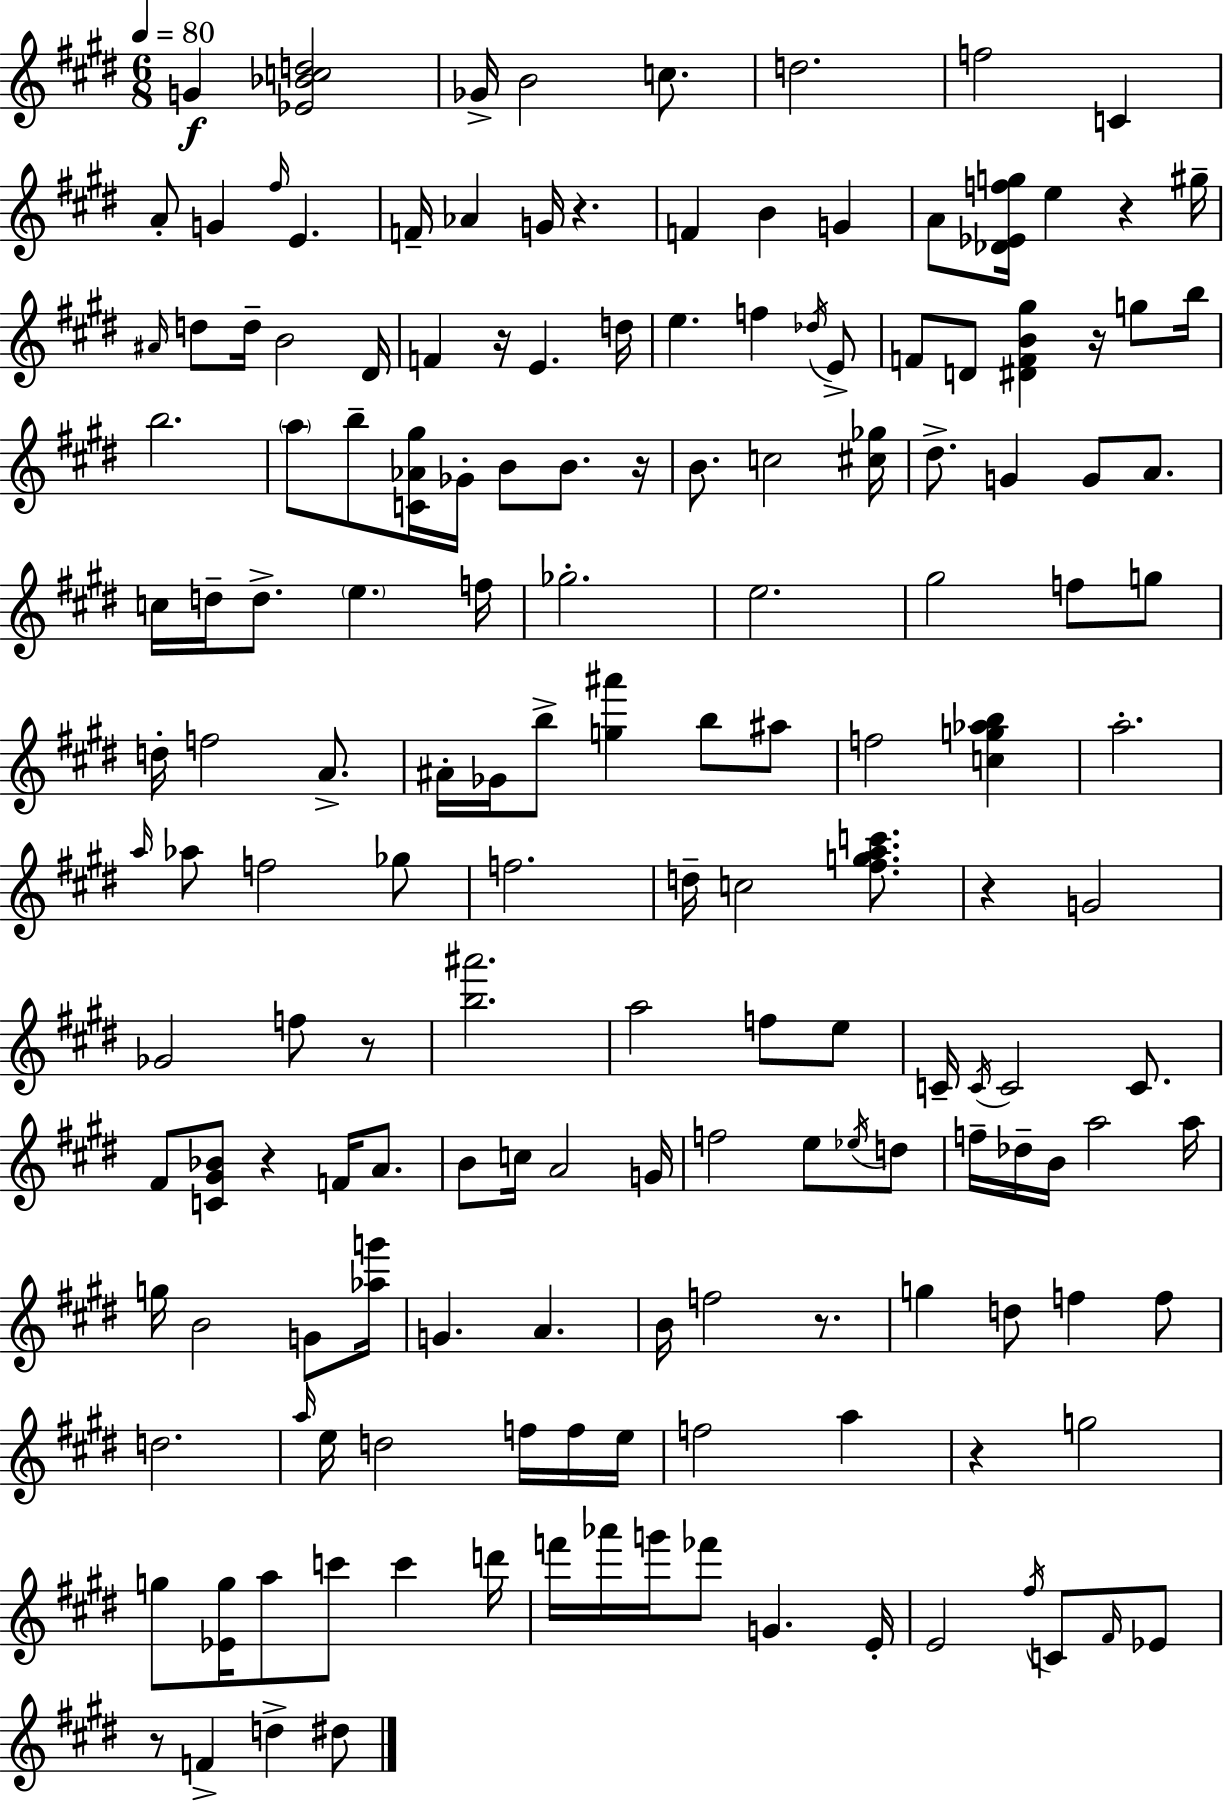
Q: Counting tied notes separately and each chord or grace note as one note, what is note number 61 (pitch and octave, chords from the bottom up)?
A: G#5